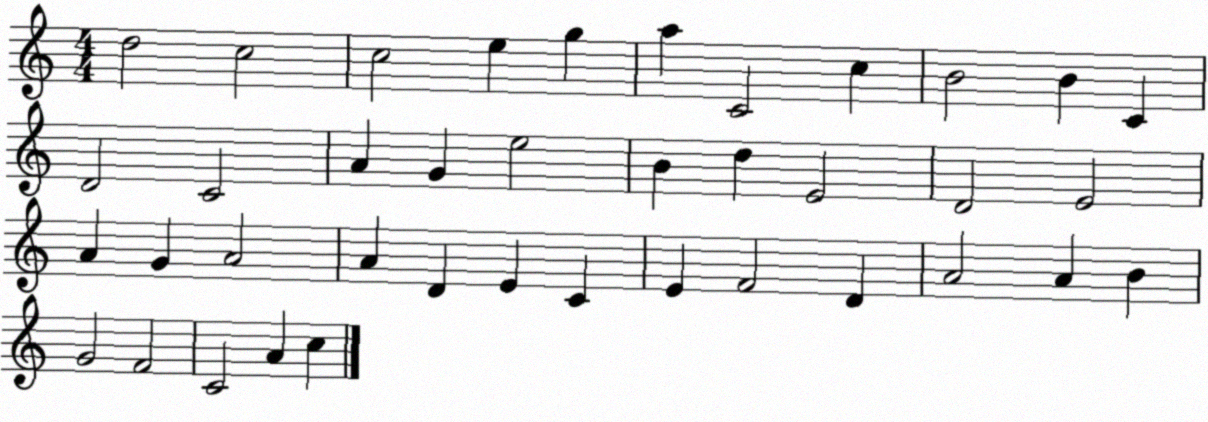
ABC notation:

X:1
T:
M:4/4
L:1/8
K:C
d4 c4 | c4 e2 g2 | a2 C4 c2 | B4 B2 C2 |
D4 C4 | A2 G2 e4 | B2 d2 E4 | D4 E4 |
A2 G2 A4 | A2 D2 E2 C2 | E2 F4 D2 | A4 A2 B2 |
G4 F4 | C4 A2 c2 |]